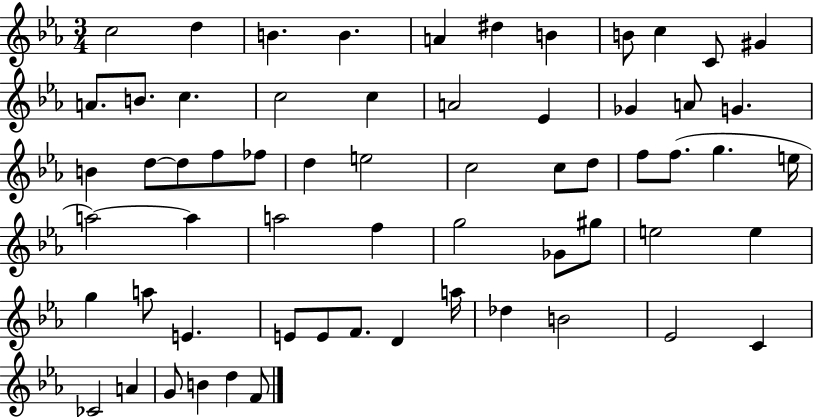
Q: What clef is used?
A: treble